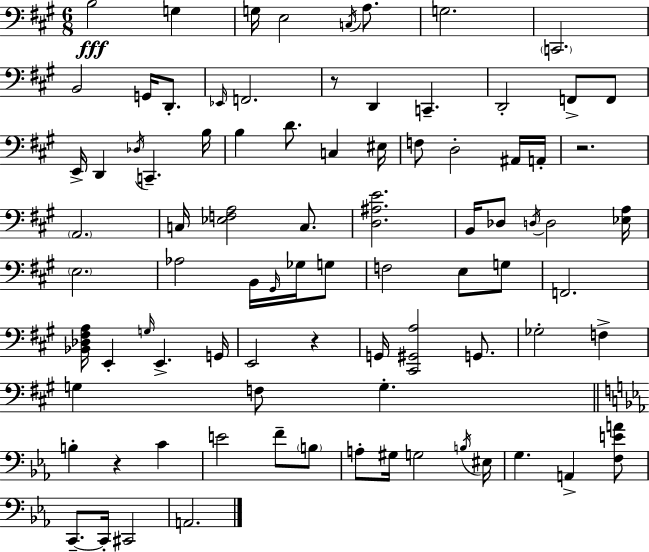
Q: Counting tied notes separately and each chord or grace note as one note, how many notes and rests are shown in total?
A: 86